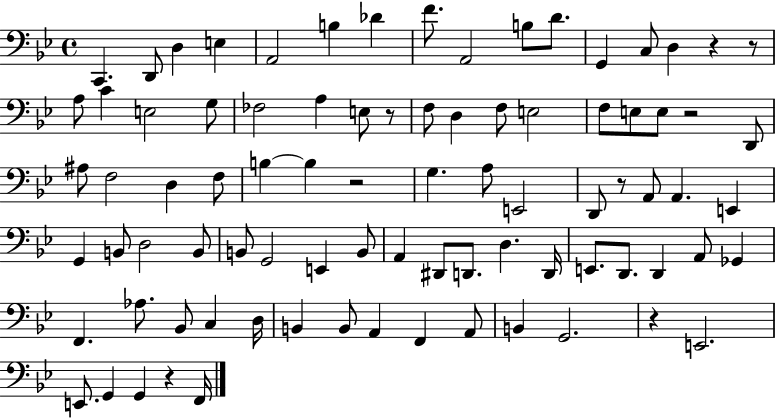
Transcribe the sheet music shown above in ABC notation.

X:1
T:
M:C
L:1/8
K:Bb clef=bass
C,,3 D,, D,2 =E,2 | A,,4 =B,2 _D2 | F3/2 A,,4 =B, D3/2 | G,,2 C, D,2 z2 z |
A, C2 =E,4 G, | _F,4 A,2 =E, z | F, D,2 F, =E,4 | F, =E, =E, z4 D,, |
^A, F,4 D,2 F, | =B,2- =B,2 z4 | G,3 A, =E,,4 | D,, z A,, A,,3 =E,,2 |
G,,2 =B,, D,4 =B,, | =B,, G,,4 =E,,2 =B,, | A,,2 ^D,, =D,,3/2 =D,3 =D,,/2 | =E,,3/2 D,,3/2 D,,2 A,, _G,,2 |
F,,3 _A,3/2 B,, C,2 D,/2 | =B,,2 =B,, A,,2 F,,2 A,, | =B,,2 G,,6 | z2 =E,,6 |
=E,,3/2 G,,2 G,,2 z2 F,,/2 |]